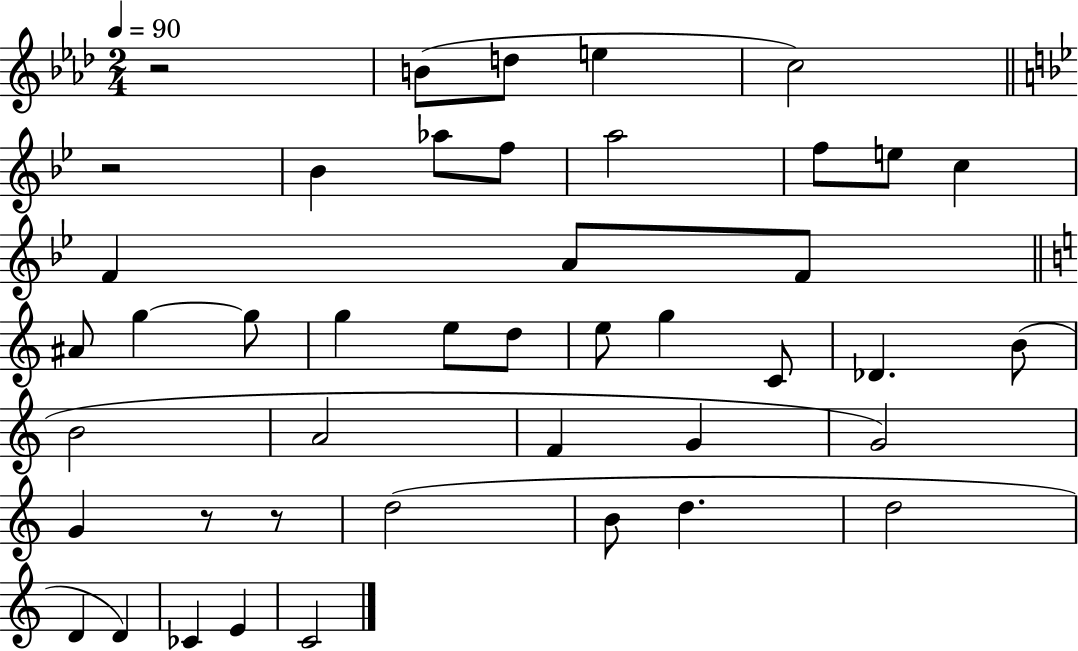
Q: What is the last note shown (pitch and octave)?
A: C4